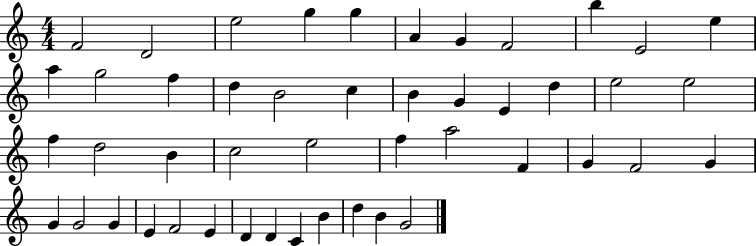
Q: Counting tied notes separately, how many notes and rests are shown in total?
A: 47